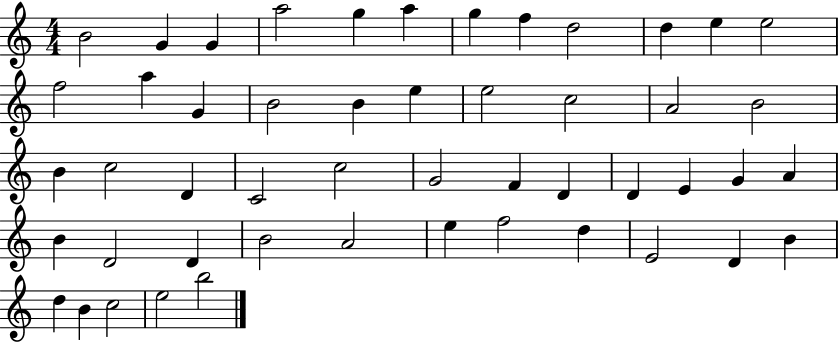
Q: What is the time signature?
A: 4/4